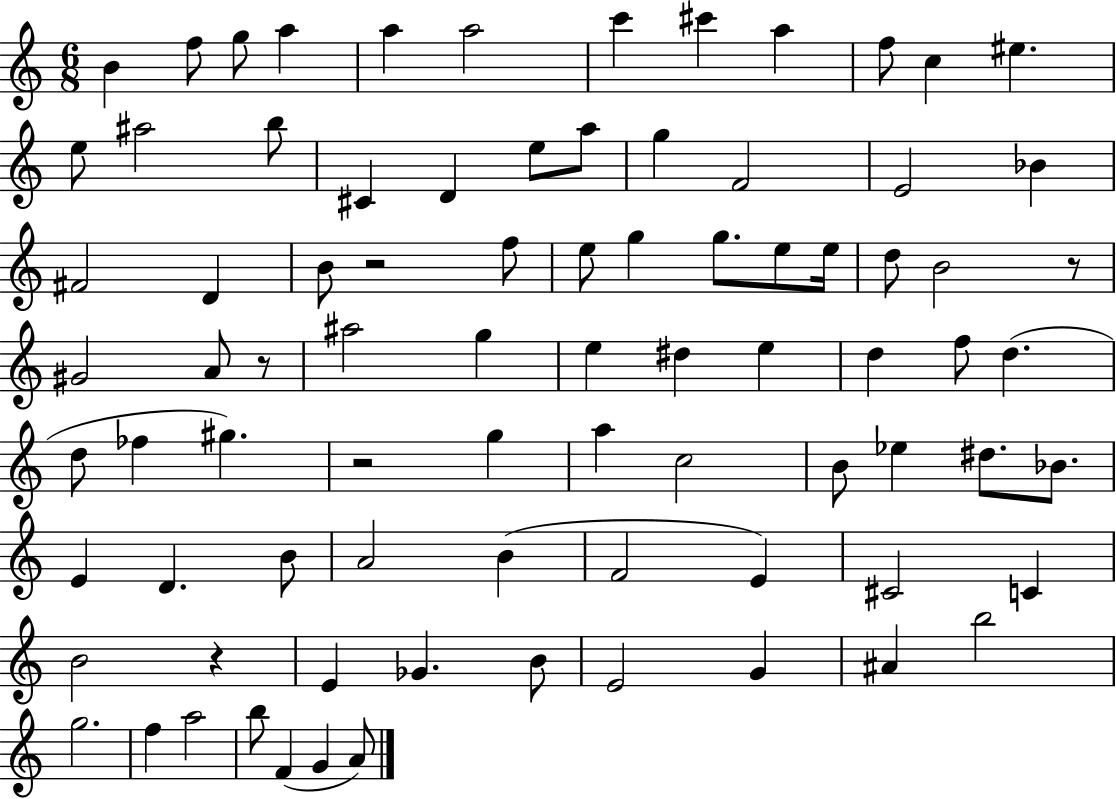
{
  \clef treble
  \numericTimeSignature
  \time 6/8
  \key c \major
  b'4 f''8 g''8 a''4 | a''4 a''2 | c'''4 cis'''4 a''4 | f''8 c''4 eis''4. | \break e''8 ais''2 b''8 | cis'4 d'4 e''8 a''8 | g''4 f'2 | e'2 bes'4 | \break fis'2 d'4 | b'8 r2 f''8 | e''8 g''4 g''8. e''8 e''16 | d''8 b'2 r8 | \break gis'2 a'8 r8 | ais''2 g''4 | e''4 dis''4 e''4 | d''4 f''8 d''4.( | \break d''8 fes''4 gis''4.) | r2 g''4 | a''4 c''2 | b'8 ees''4 dis''8. bes'8. | \break e'4 d'4. b'8 | a'2 b'4( | f'2 e'4) | cis'2 c'4 | \break b'2 r4 | e'4 ges'4. b'8 | e'2 g'4 | ais'4 b''2 | \break g''2. | f''4 a''2 | b''8 f'4( g'4 a'8) | \bar "|."
}